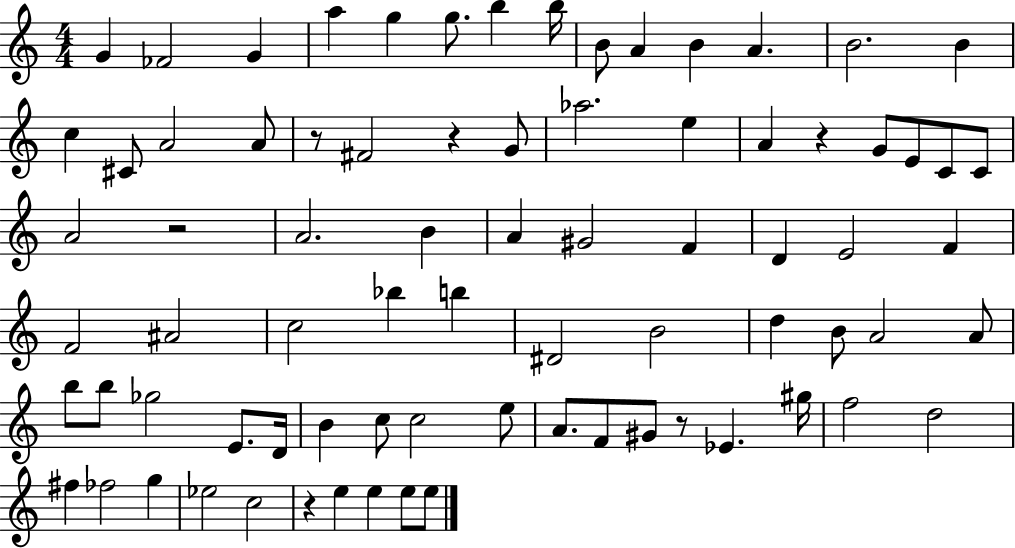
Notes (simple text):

G4/q Fb4/h G4/q A5/q G5/q G5/e. B5/q B5/s B4/e A4/q B4/q A4/q. B4/h. B4/q C5/q C#4/e A4/h A4/e R/e F#4/h R/q G4/e Ab5/h. E5/q A4/q R/q G4/e E4/e C4/e C4/e A4/h R/h A4/h. B4/q A4/q G#4/h F4/q D4/q E4/h F4/q F4/h A#4/h C5/h Bb5/q B5/q D#4/h B4/h D5/q B4/e A4/h A4/e B5/e B5/e Gb5/h E4/e. D4/s B4/q C5/e C5/h E5/e A4/e. F4/e G#4/e R/e Eb4/q. G#5/s F5/h D5/h F#5/q Fb5/h G5/q Eb5/h C5/h R/q E5/q E5/q E5/e E5/e